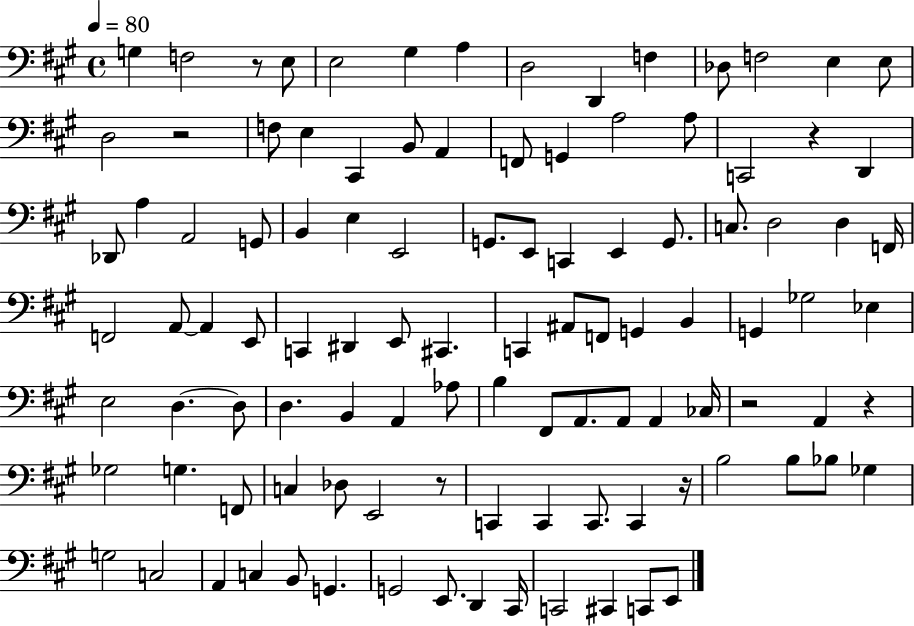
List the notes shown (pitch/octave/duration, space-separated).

G3/q F3/h R/e E3/e E3/h G#3/q A3/q D3/h D2/q F3/q Db3/e F3/h E3/q E3/e D3/h R/h F3/e E3/q C#2/q B2/e A2/q F2/e G2/q A3/h A3/e C2/h R/q D2/q Db2/e A3/q A2/h G2/e B2/q E3/q E2/h G2/e. E2/e C2/q E2/q G2/e. C3/e. D3/h D3/q F2/s F2/h A2/e A2/q E2/e C2/q D#2/q E2/e C#2/q. C2/q A#2/e F2/e G2/q B2/q G2/q Gb3/h Eb3/q E3/h D3/q. D3/e D3/q. B2/q A2/q Ab3/e B3/q F#2/e A2/e. A2/e A2/q Cb3/s R/h A2/q R/q Gb3/h G3/q. F2/e C3/q Db3/e E2/h R/e C2/q C2/q C2/e. C2/q R/s B3/h B3/e Bb3/e Gb3/q G3/h C3/h A2/q C3/q B2/e G2/q. G2/h E2/e. D2/q C#2/s C2/h C#2/q C2/e E2/e